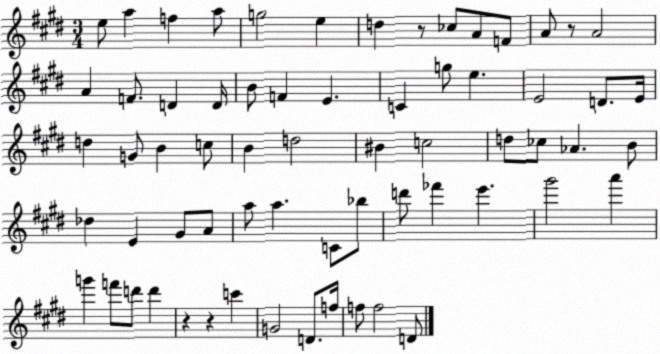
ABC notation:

X:1
T:
M:3/4
L:1/8
K:E
e a2 =f2 a | =g4 e2 | =d2 z _c A =F | A z A4 |
A2 =F3/2 =D2 =D/2 | B =F2 E3 | =C2 =g e3 | E4 =D3/2 E/2 |
=d2 =G B2 =c | B2 =d4 | ^B2 =c4 | =d _c _A3 B |
_d2 E2 G A | a a3 =C _b | =d' _f'2 e'3 | g'4 a'2 |
=g'2 =f' =d' =d'2 | z2 z2 =c'2 | =G4 =D3/2 =f/2 | =f =f4 =D |]